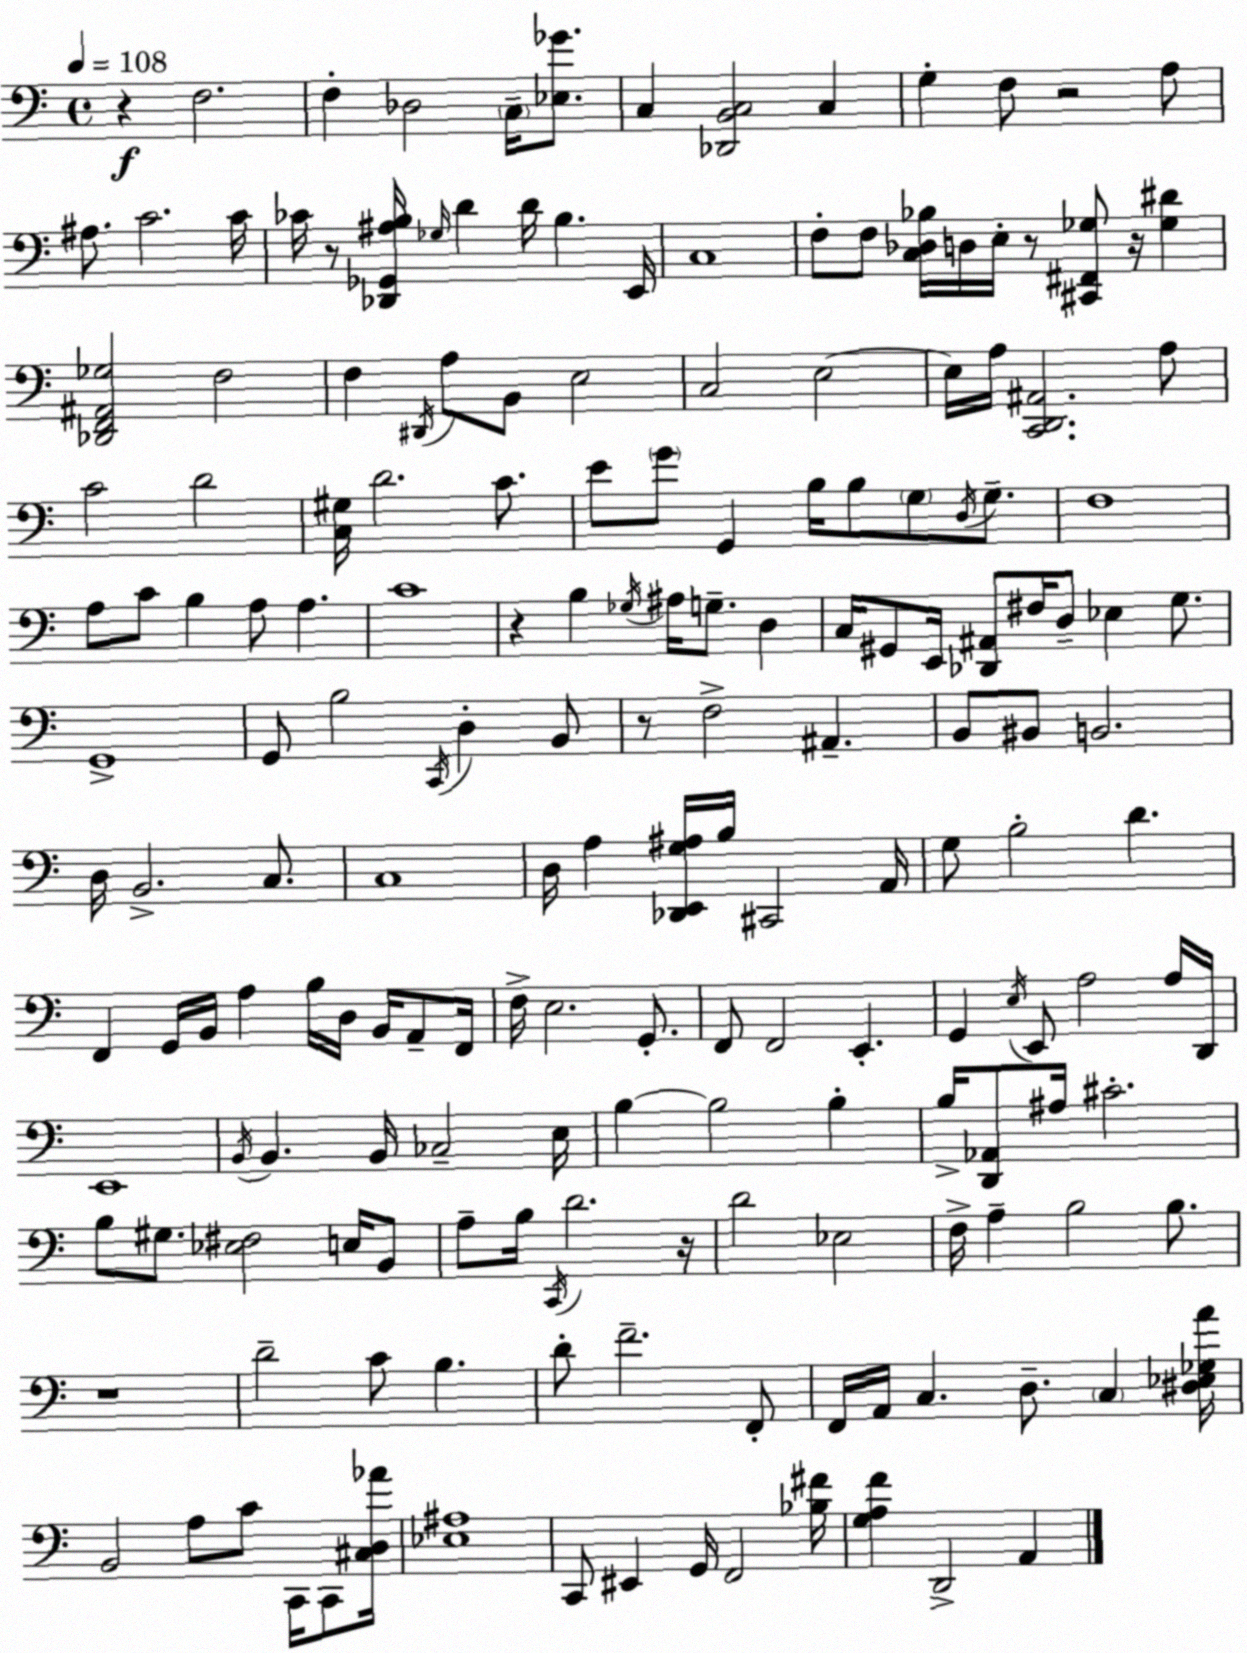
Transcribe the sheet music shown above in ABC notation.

X:1
T:
M:C
L:1/8
Q:1/4=108
K:Am clef=bass
!f!z2 F,6 | .F,2 _D,4 !tenuto!C,/2 [_E,_G]3/2 | C,2 [_D,,B,,C,]4 C,2 | .G,2 F, z4 A, |
^A,3/2 C6 C/2 | _C/2 z [_D,,_G,,^A,B,]/2 {_G,/2} =D2 =D/2 B,3 E,,/2 | C,8 | .F, F, [C,_D,_B,]/2 =D,/2 .E,/2 z [^C,,^F,,_G,] z/2 [_G,^D]2 |
[_D,,F,,^A,,_G,]4 F,4 | F,2 {/^D,,/2} A, B,, E,4 | C,4 E,4- | E,/2 A,/2 [C,,D,,^A,,]6 =A, |
C4 D4 | [C,^G,]/2 D6 C3/2 | E G G,,2 B,/2 B, G, {/D,/2} !tenuto!G,3/2 | F,8 |
A, C B,2 A, A,3 | C8 | z2 B,2 {/_G,/2} ^A,/2 !tenuto!=G,3/2 D,2 | C,/2 ^G,, E,,/2 [_D,,^A,,] ^F,/2 !tenuto!=D, _E,2 =G,3/2 |
!accent!G,,8 | G,, B,4 {/C,,/2} .D,2 B,, | z !accent!F,4 !tenuto!^A,,3 | B,, ^B,, =B,,6 |
D,/2 !accent!B,,6 C,3/2 | C,8 | D,/2 A,2 [_D,,E,,G,^A,]/2 B,/2 ^C,,4 =A,,/2 | G, .B,4 D3 |
F,,2 G,,/2 B,,/2 A,2 B,/2 D,/2 B,,/2 !tenuto!A,, F,,/2 | !accent!F,/2 E,6 .G,,3/2 | F,, F,,4 .E,,3 | G,,2 {/E,/2} E,, A,4 A,/2 D,,/2 |
E,,8 | {/B,,/2} B,,3 B,,/2 !tenuto!_C,4 E,/2 | B,2- B,4 .B,2 | !accent!B,/2 [D,,_A,,] ^A,/2 .^C6 |
B, ^G,3/2 [_E,^F,]4 =E,/2 B,, | !tenuto!A, B,/2 {/C,,/2} D6 z/2 | D4 _E,4 | !accent!F,/2 !tenuto!A,2 B,4 B,3/2 |
z8 | !tenuto!D4 C B,3 | .D !tenuto!F6 .F,, | F,,/2 A,,/2 C,3 !tenuto!D,3/2 C,2 [^D,_E,_G,A]/2 |
B,,4 A, C C,,/2 C,, [^C,D,_A]/2 | [_E,^A,]8 | C,, ^E,,2 G,,/2 F,,4 [_B,^F]/2 | [G,A,F]2 !accent!D,,4 A,,2 |]